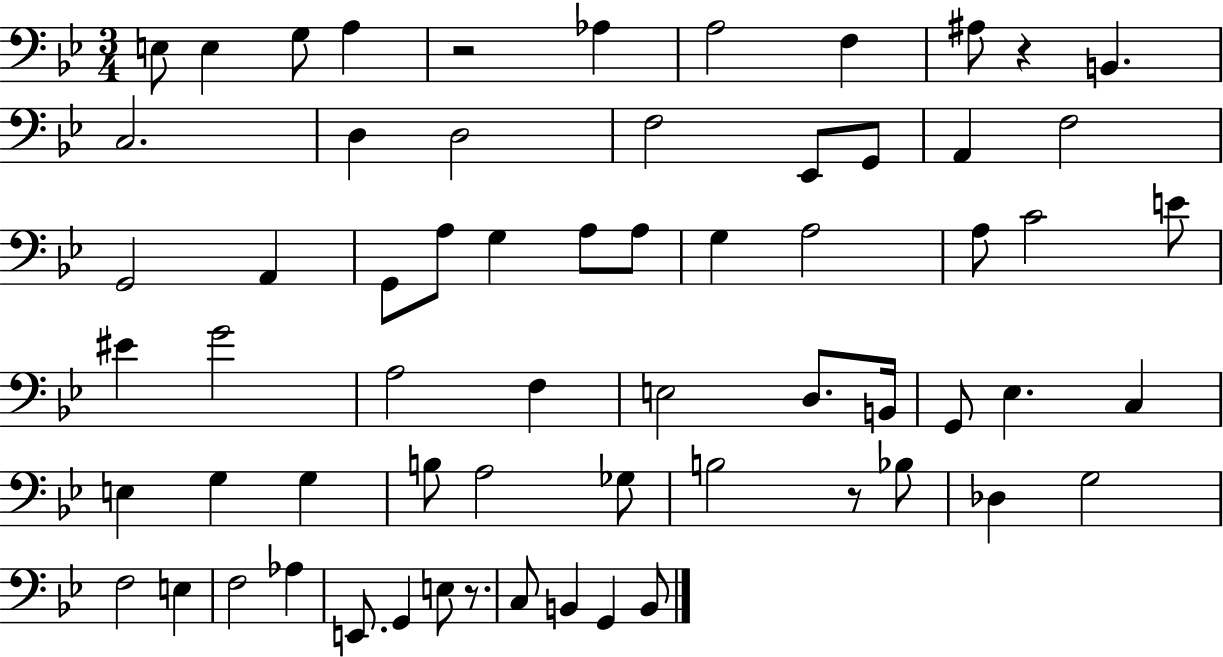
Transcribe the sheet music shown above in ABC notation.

X:1
T:
M:3/4
L:1/8
K:Bb clef=bass
=E, =E,2 G, A,2 | z4 _A,2 | A,4 F,2 | ^A, z2 =B,,3 |
C,6 | D,2 D,4 | F,4 E,, G,, | A,,2 F,4 |
G,,4 A,,2 | G,, A, G,2 A, A, | G,2 A,4 | A, C4 =E |
^E2 G4 | A,4 F,2 | =E,4 D,3/2 =B,,/2 | G,, E,3 C,2 |
=E,2 G,2 G,2 | =B, A,4 _G, | =B,4 z _B, | _D,2 G,4 |
F,4 =E,2 | F,4 _A,2 | =E,,3/2 G,,2 =E, z3/2 | C, =B,,2 G,,2 =B,, |]